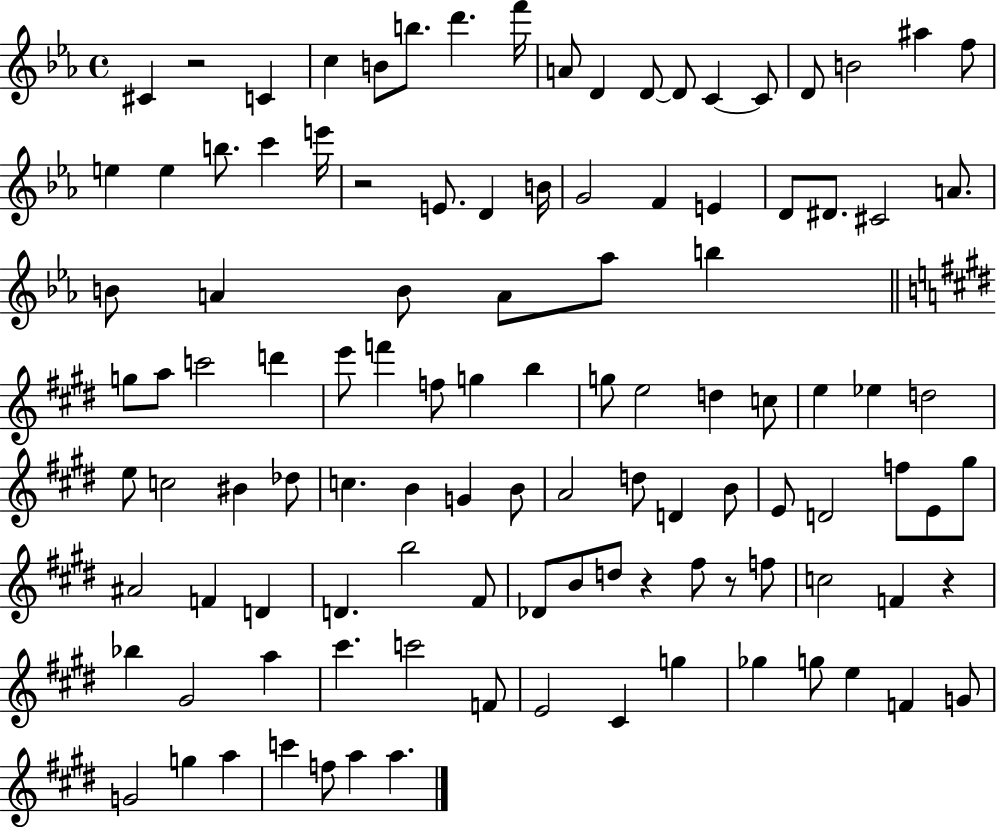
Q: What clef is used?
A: treble